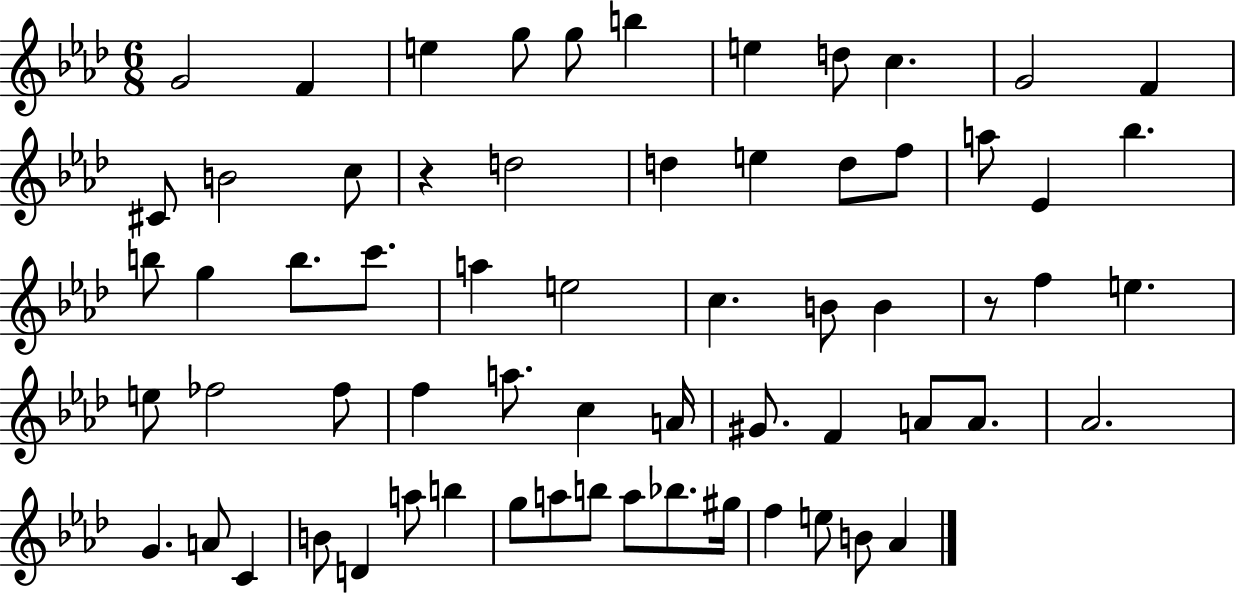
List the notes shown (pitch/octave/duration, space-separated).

G4/h F4/q E5/q G5/e G5/e B5/q E5/q D5/e C5/q. G4/h F4/q C#4/e B4/h C5/e R/q D5/h D5/q E5/q D5/e F5/e A5/e Eb4/q Bb5/q. B5/e G5/q B5/e. C6/e. A5/q E5/h C5/q. B4/e B4/q R/e F5/q E5/q. E5/e Fb5/h Fb5/e F5/q A5/e. C5/q A4/s G#4/e. F4/q A4/e A4/e. Ab4/h. G4/q. A4/e C4/q B4/e D4/q A5/e B5/q G5/e A5/e B5/e A5/e Bb5/e. G#5/s F5/q E5/e B4/e Ab4/q